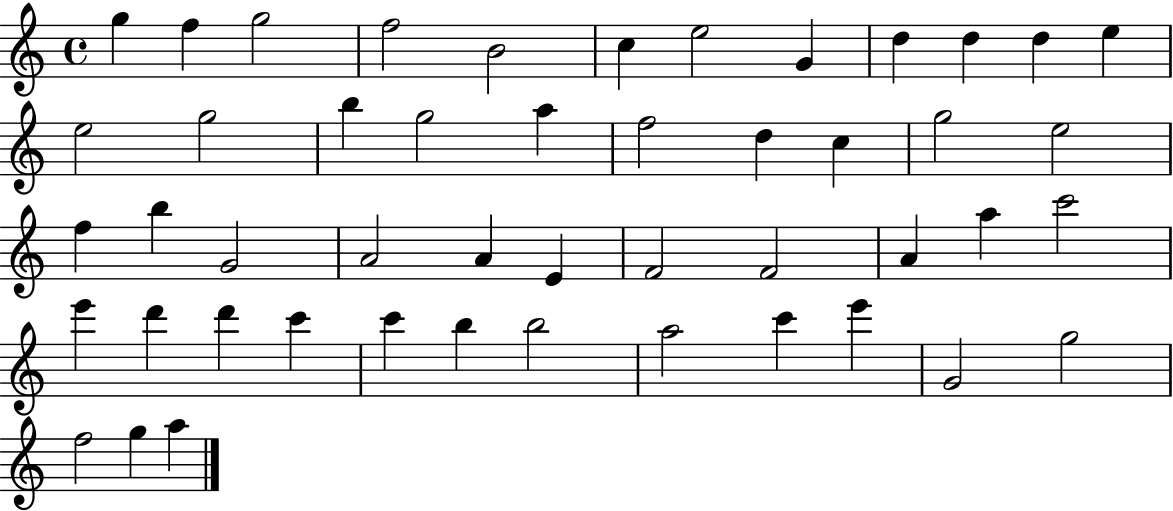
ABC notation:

X:1
T:
M:C
L:1/8
K:C
g2 f2 g4 | f4 B4 | c2 e4 G2 | d2 d2 d2 e2 |
e4 g4 | b2 g4 a2 | f4 d2 c2 | g4 e4 |
f2 b2 G4 | A4 A2 E2 | F4 F4 | A2 a2 c'4 |
e'2 d'2 d'2 c'2 | c'2 b2 b4 | a4 c'2 e'2 | G4 g4 |
f4 g2 a2 |]